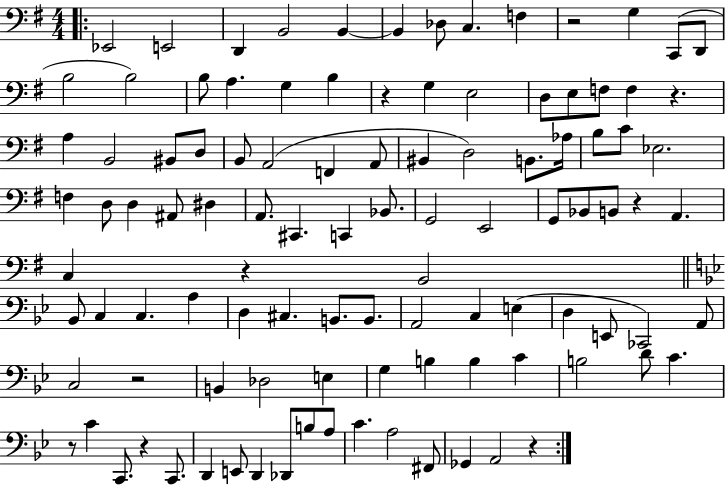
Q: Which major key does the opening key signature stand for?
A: G major